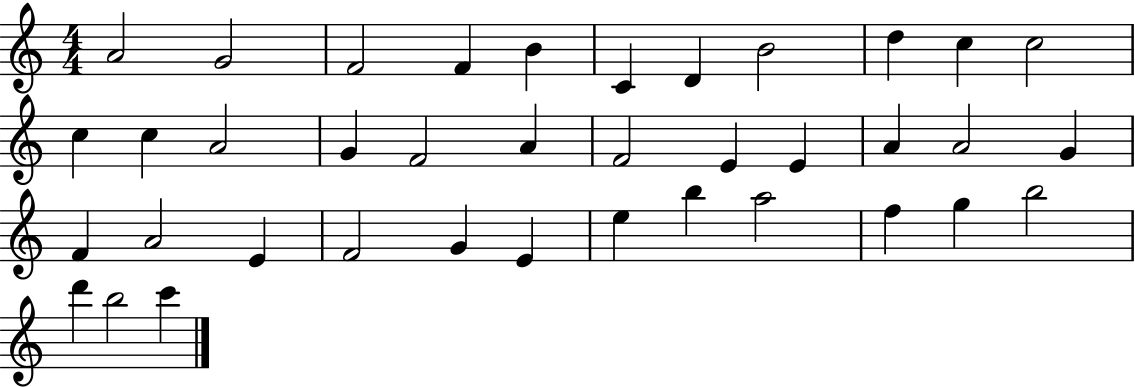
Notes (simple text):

A4/h G4/h F4/h F4/q B4/q C4/q D4/q B4/h D5/q C5/q C5/h C5/q C5/q A4/h G4/q F4/h A4/q F4/h E4/q E4/q A4/q A4/h G4/q F4/q A4/h E4/q F4/h G4/q E4/q E5/q B5/q A5/h F5/q G5/q B5/h D6/q B5/h C6/q